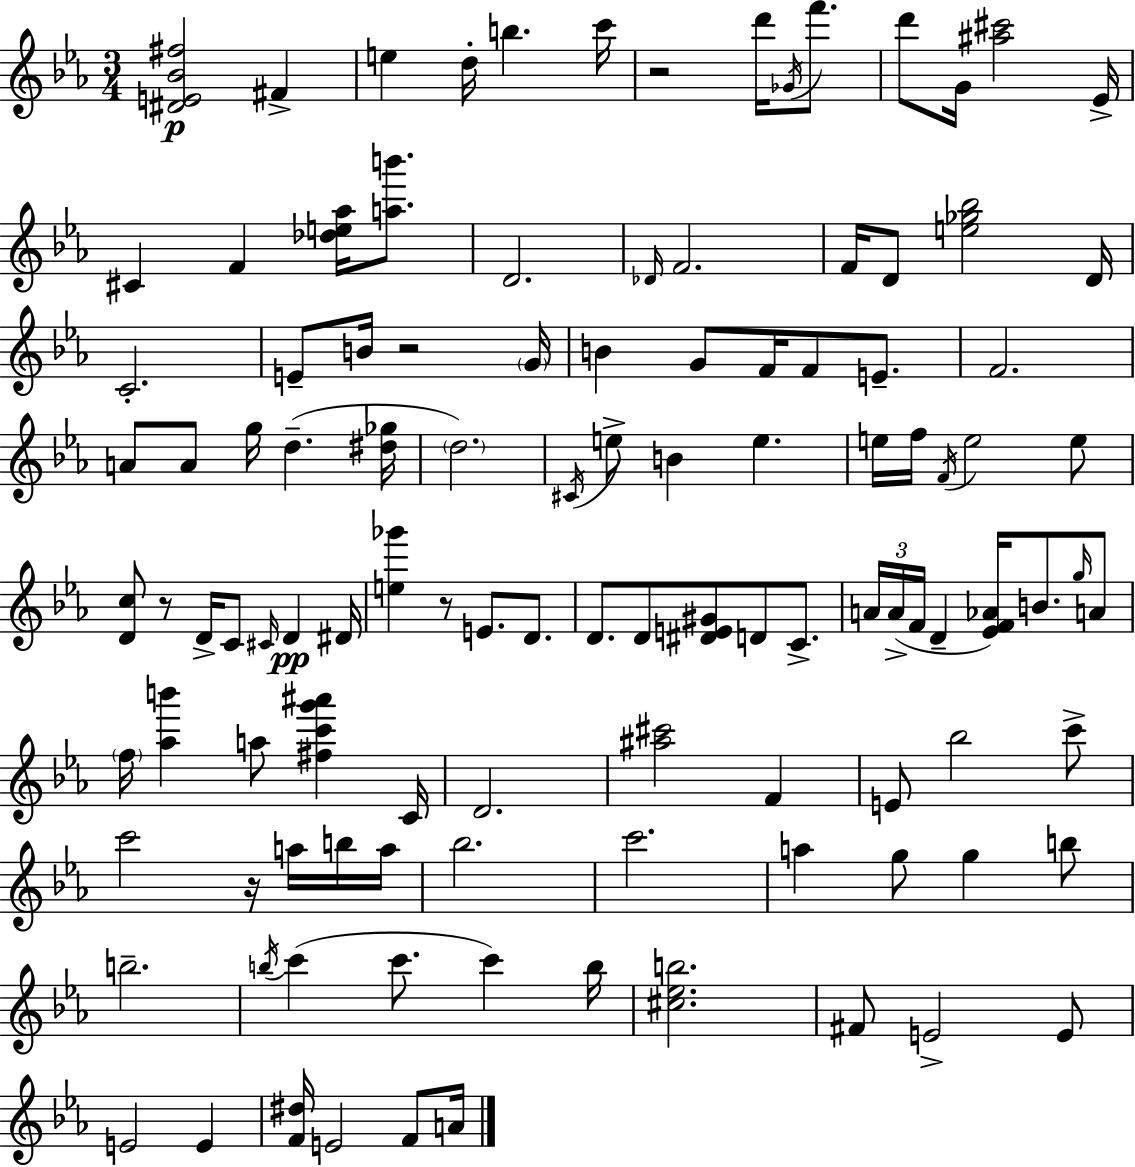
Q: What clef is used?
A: treble